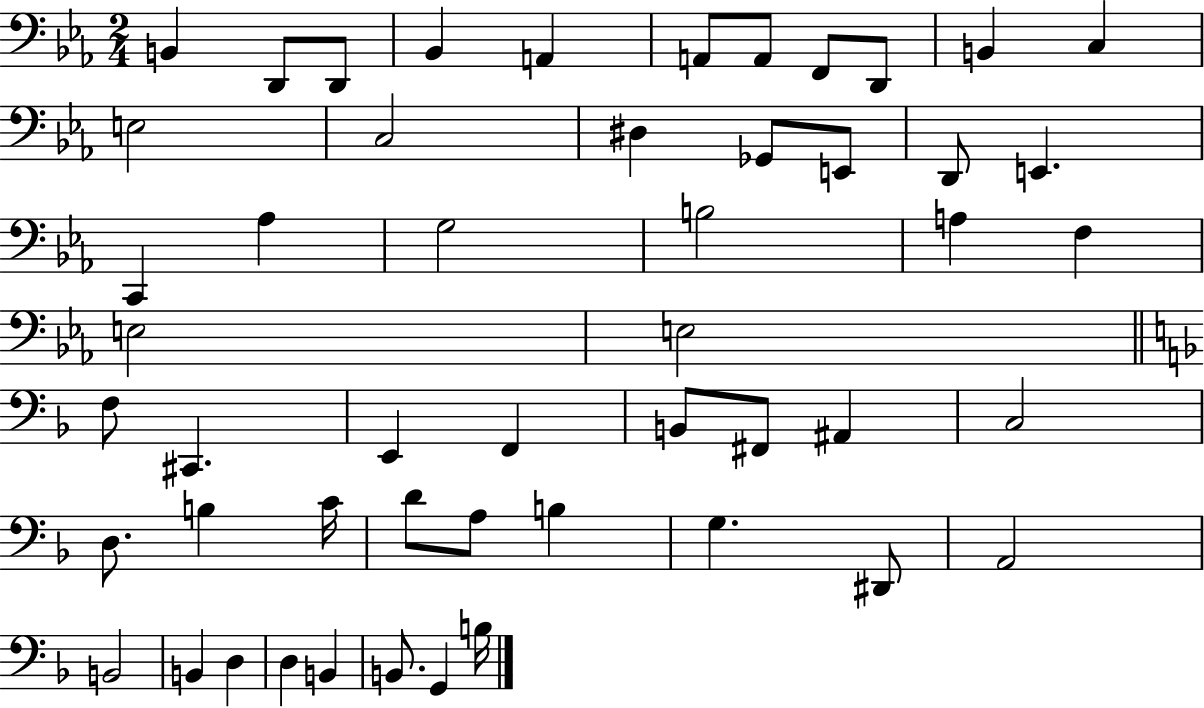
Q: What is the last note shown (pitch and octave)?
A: B3